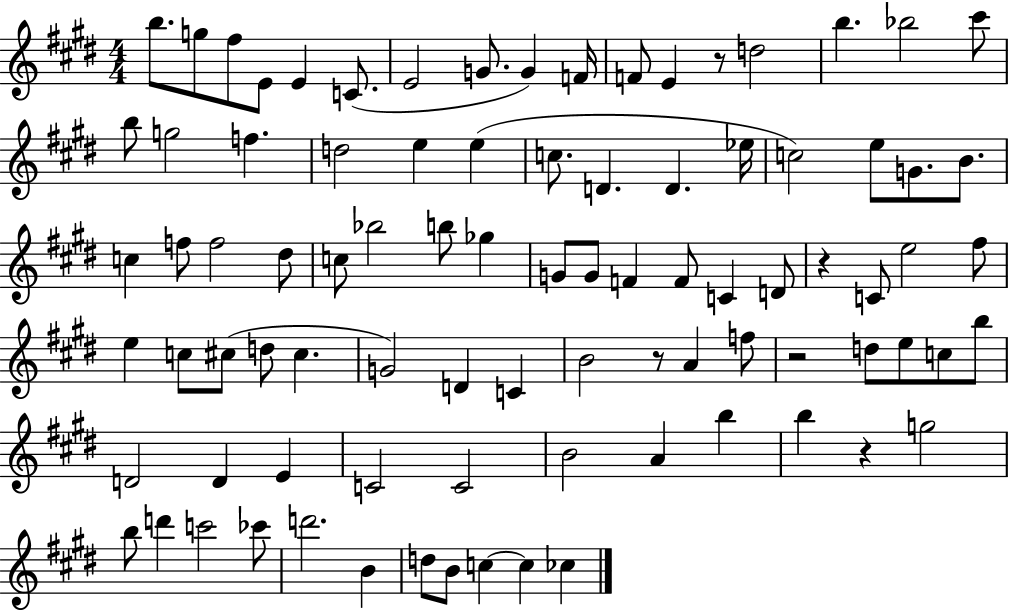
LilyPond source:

{
  \clef treble
  \numericTimeSignature
  \time 4/4
  \key e \major
  b''8. g''8 fis''8 e'8 e'4 c'8.( | e'2 g'8. g'4) f'16 | f'8 e'4 r8 d''2 | b''4. bes''2 cis'''8 | \break b''8 g''2 f''4. | d''2 e''4 e''4( | c''8. d'4. d'4. ees''16 | c''2) e''8 g'8. b'8. | \break c''4 f''8 f''2 dis''8 | c''8 bes''2 b''8 ges''4 | g'8 g'8 f'4 f'8 c'4 d'8 | r4 c'8 e''2 fis''8 | \break e''4 c''8 cis''8( d''8 cis''4. | g'2) d'4 c'4 | b'2 r8 a'4 f''8 | r2 d''8 e''8 c''8 b''8 | \break d'2 d'4 e'4 | c'2 c'2 | b'2 a'4 b''4 | b''4 r4 g''2 | \break b''8 d'''4 c'''2 ces'''8 | d'''2. b'4 | d''8 b'8 c''4~ c''4 ces''4 | \bar "|."
}